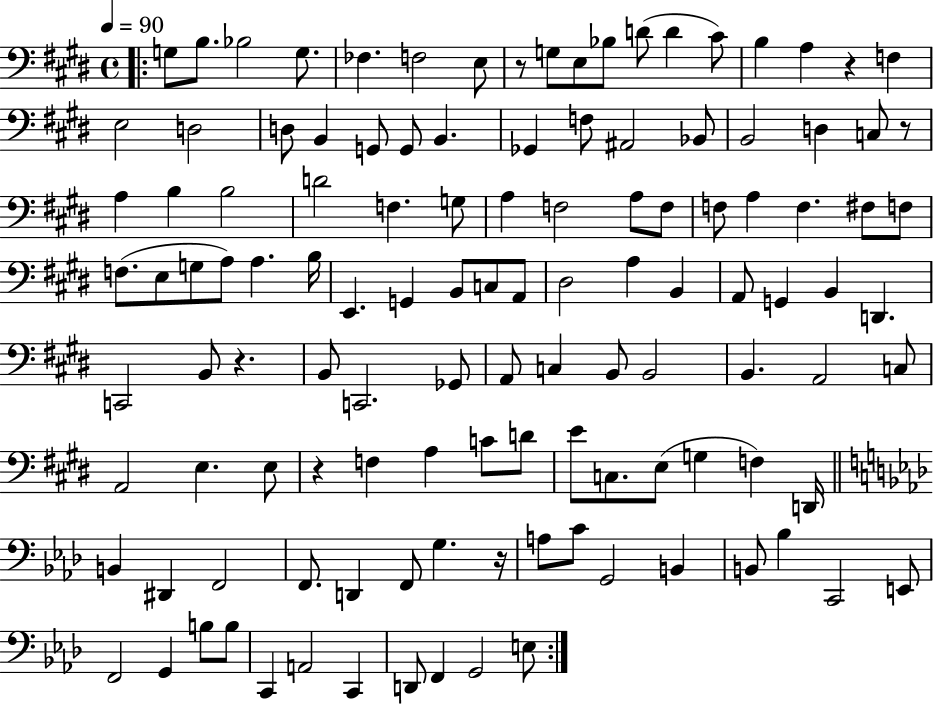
{
  \clef bass
  \time 4/4
  \defaultTimeSignature
  \key e \major
  \tempo 4 = 90
  \repeat volta 2 { \bar ".|:" g8 b8. bes2 g8. | fes4. f2 e8 | r8 g8 e8 bes8 d'8( d'4 cis'8) | b4 a4 r4 f4 | \break e2 d2 | d8 b,4 g,8 g,8 b,4. | ges,4 f8 ais,2 bes,8 | b,2 d4 c8 r8 | \break a4 b4 b2 | d'2 f4. g8 | a4 f2 a8 f8 | f8 a4 f4. fis8 f8 | \break f8.( e8 g8 a8) a4. b16 | e,4. g,4 b,8 c8 a,8 | dis2 a4 b,4 | a,8 g,4 b,4 d,4. | \break c,2 b,8 r4. | b,8 c,2. ges,8 | a,8 c4 b,8 b,2 | b,4. a,2 c8 | \break a,2 e4. e8 | r4 f4 a4 c'8 d'8 | e'8 c8. e8( g4 f4) d,16 | \bar "||" \break \key aes \major b,4 dis,4 f,2 | f,8. d,4 f,8 g4. r16 | a8 c'8 g,2 b,4 | b,8 bes4 c,2 e,8 | \break f,2 g,4 b8 b8 | c,4 a,2 c,4 | d,8 f,4 g,2 e8 | }
}